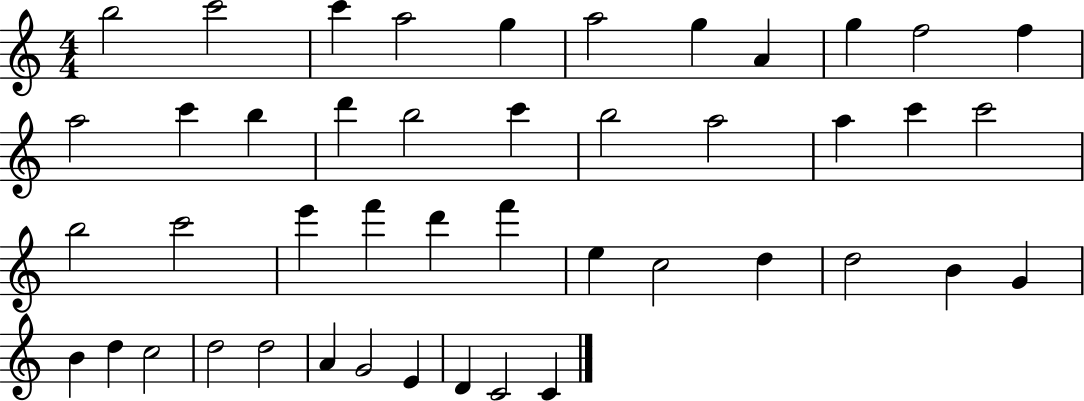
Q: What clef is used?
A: treble